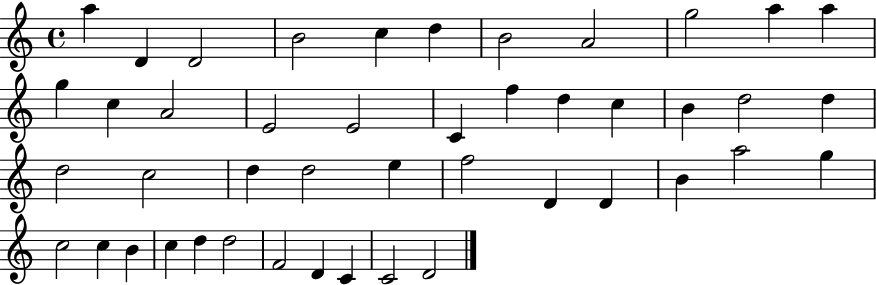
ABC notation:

X:1
T:
M:C
L:1/8
K:C
a2 D2 D4 | B4 c2 d2 | B4 A4 | g4 a2 a2 |
g2 c2 A4 | E4 E4 | C2 f2 d2 c2 | B2 d4 d2 |
d4 c4 | d2 d4 e2 | f4 D2 D2 | B2 a4 g2 |
c4 c2 B2 | c2 d2 d4 | F4 D2 C2 | C4 D4 |]